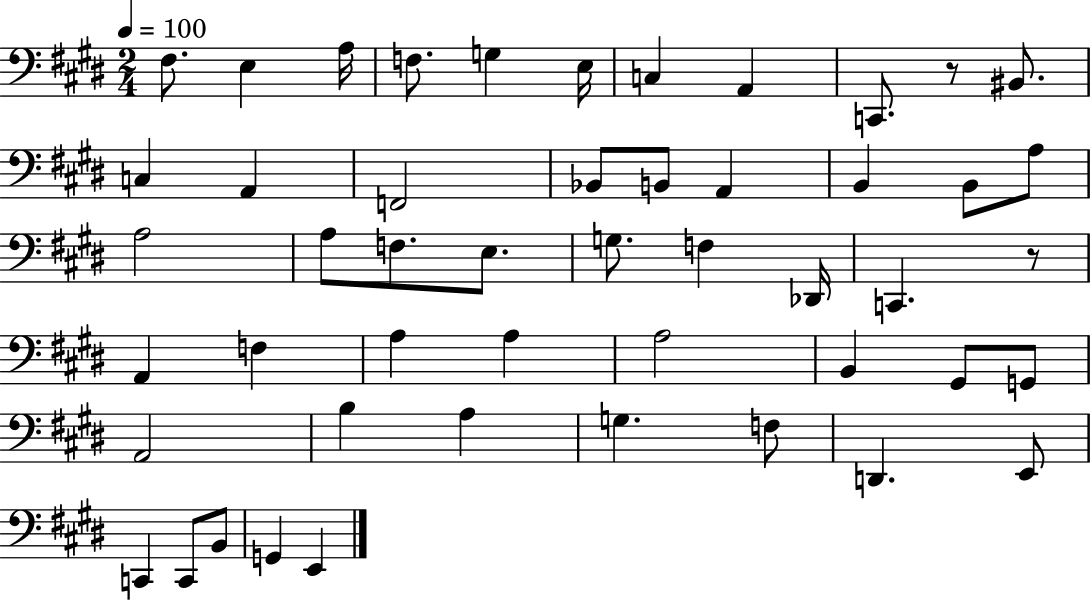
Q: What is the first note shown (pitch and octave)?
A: F#3